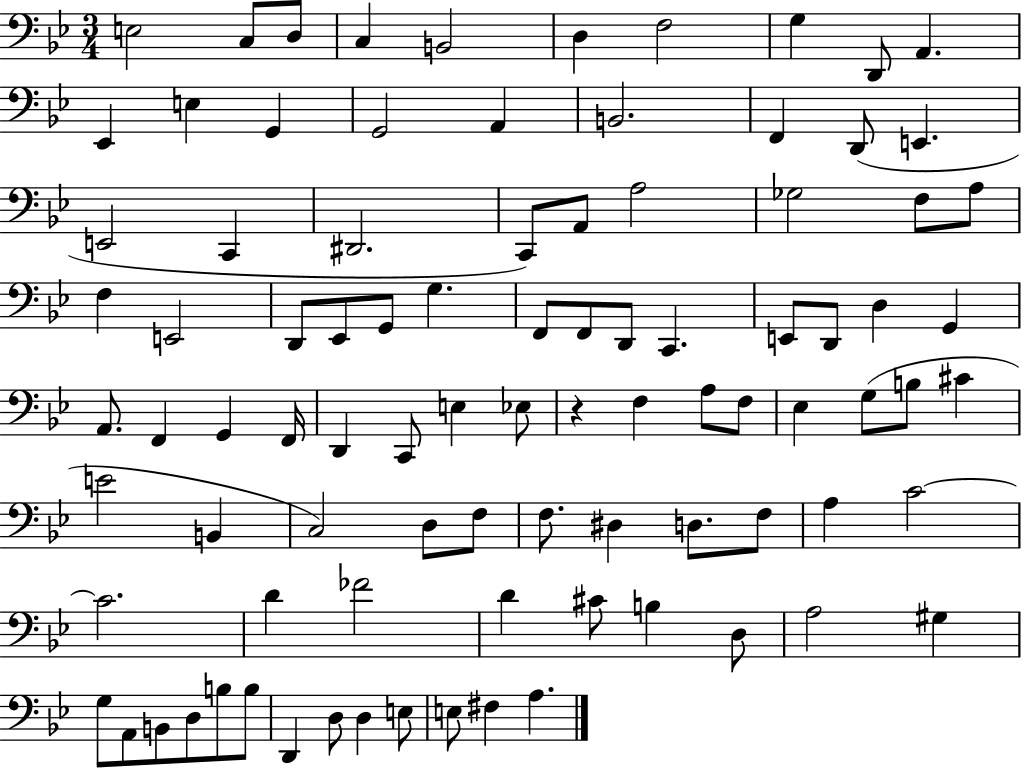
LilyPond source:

{
  \clef bass
  \numericTimeSignature
  \time 3/4
  \key bes \major
  e2 c8 d8 | c4 b,2 | d4 f2 | g4 d,8 a,4. | \break ees,4 e4 g,4 | g,2 a,4 | b,2. | f,4 d,8( e,4. | \break e,2 c,4 | dis,2. | c,8) a,8 a2 | ges2 f8 a8 | \break f4 e,2 | d,8 ees,8 g,8 g4. | f,8 f,8 d,8 c,4. | e,8 d,8 d4 g,4 | \break a,8. f,4 g,4 f,16 | d,4 c,8 e4 ees8 | r4 f4 a8 f8 | ees4 g8( b8 cis'4 | \break e'2 b,4 | c2) d8 f8 | f8. dis4 d8. f8 | a4 c'2~ | \break c'2. | d'4 fes'2 | d'4 cis'8 b4 d8 | a2 gis4 | \break g8 a,8 b,8 d8 b8 b8 | d,4 d8 d4 e8 | e8 fis4 a4. | \bar "|."
}